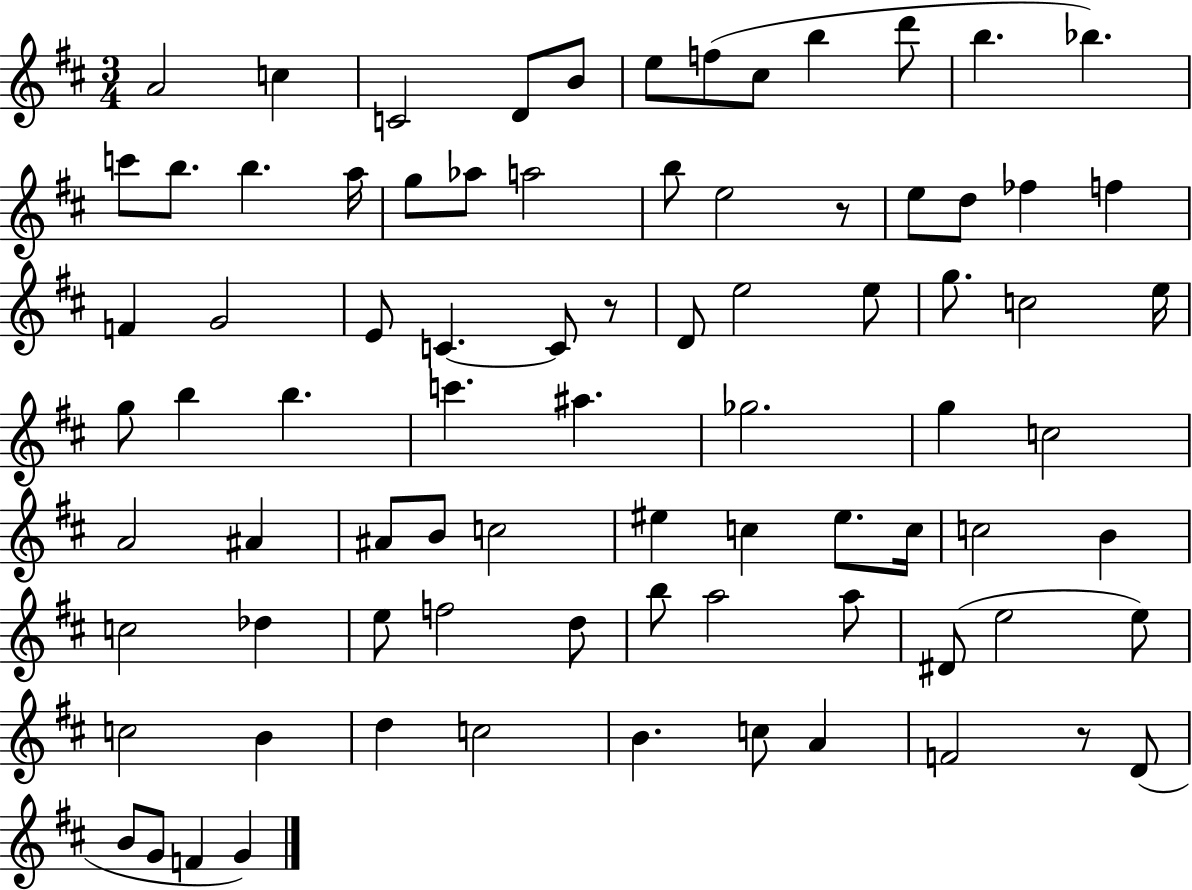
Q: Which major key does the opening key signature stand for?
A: D major